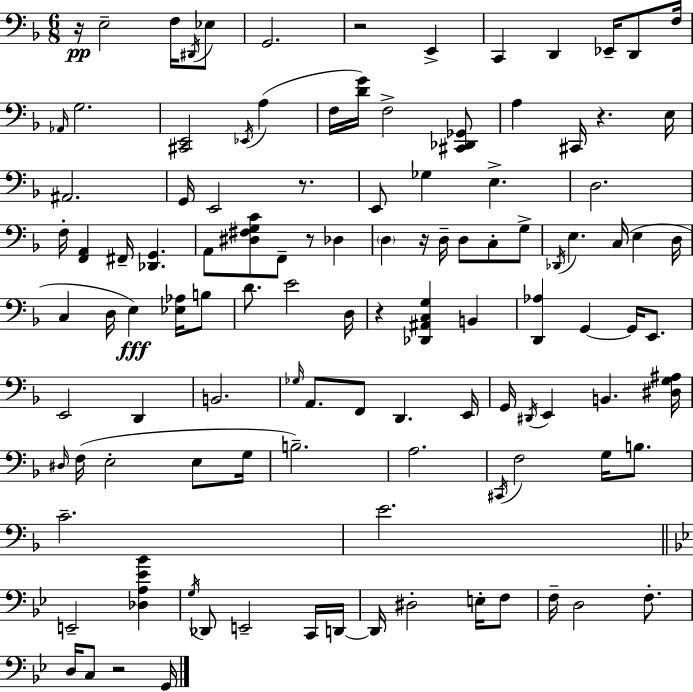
{
  \clef bass
  \numericTimeSignature
  \time 6/8
  \key d \minor
  r16\pp e2-- f16 \acciaccatura { dis,16 } ees8 | g,2. | r2 e,4-> | c,4 d,4 ees,16-- d,8 f16 | \break \grace { aes,16 } g2. | <cis, e,>2 \acciaccatura { ees,16 } a4( | f16 <d' g'>16) f2-> <cis, des, ges,>8 | a4 cis,16 r4. e16 | \break ais,2. | g,16 e,2 r8. | e,8 ges4 e4.-> | d2. | \break f16-. <f, a,>4 fis,16-- <des, g,>4. | a,8 <dis fis g c'>8 f,8-- r8 des4 | \parenthesize d4 r16 d16-- d8 c8-. g8-> | \acciaccatura { des,16 } e4. c16( e4 d16 | \break c4 d16 e4\fff) <ees aes>16 b8 | d'8. e'2 d16 | r4 <des, ais, c g>4 b,4 | <d, aes>4 g,4~ g,16 e,8. | \break e,2 d,4 | b,2. | \grace { ges16 } a,8. f,8 d,4. e,16 | g,16 \acciaccatura { dis,16 } e,4 b,4. <dis g ais>16 | \break \grace { dis16 } f16( e2-. e8 g16 | b2.--) | a2. | \acciaccatura { cis,16 } f2 g16 b8. | \break c'2.-- | e'2. | \bar "||" \break \key g \minor e,2-- <des a ees' bes'>4 | \acciaccatura { g16 } des,8 e,2-- c,16 d,16~ | d,16 dis2-. e16-. f8 | f16-- d2 f8.-. | \break d16 c8 r2 g,16 | \bar "|."
}